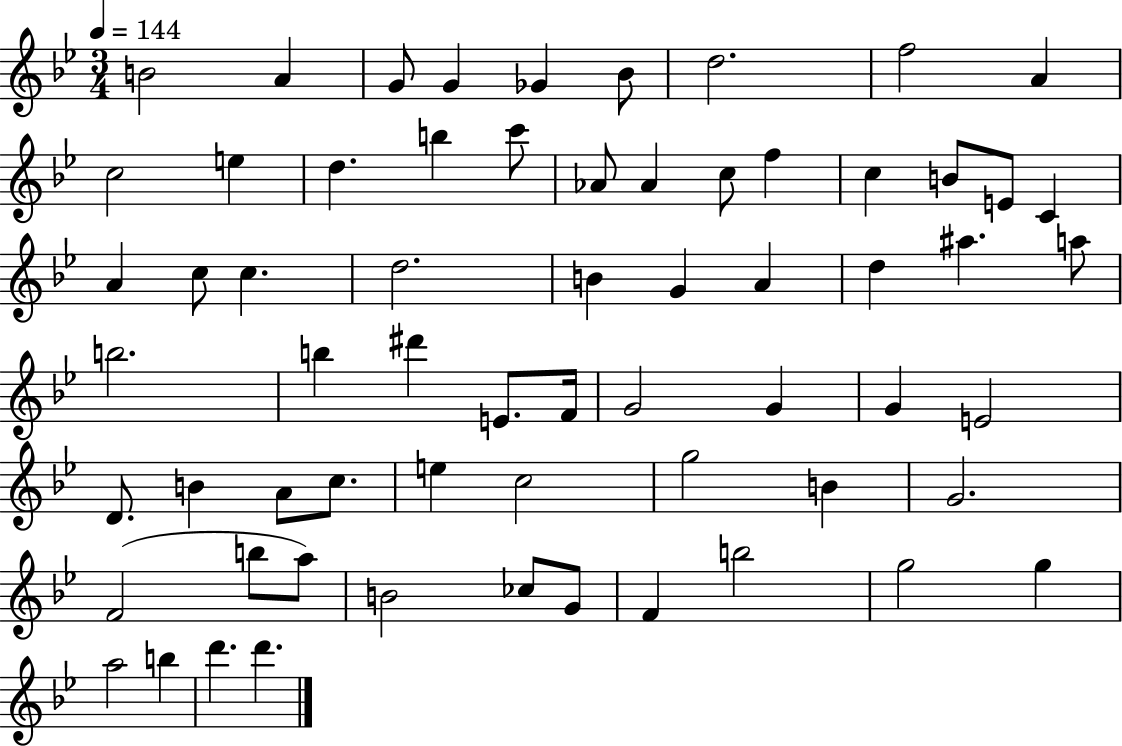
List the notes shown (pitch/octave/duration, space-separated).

B4/h A4/q G4/e G4/q Gb4/q Bb4/e D5/h. F5/h A4/q C5/h E5/q D5/q. B5/q C6/e Ab4/e Ab4/q C5/e F5/q C5/q B4/e E4/e C4/q A4/q C5/e C5/q. D5/h. B4/q G4/q A4/q D5/q A#5/q. A5/e B5/h. B5/q D#6/q E4/e. F4/s G4/h G4/q G4/q E4/h D4/e. B4/q A4/e C5/e. E5/q C5/h G5/h B4/q G4/h. F4/h B5/e A5/e B4/h Cb5/e G4/e F4/q B5/h G5/h G5/q A5/h B5/q D6/q. D6/q.